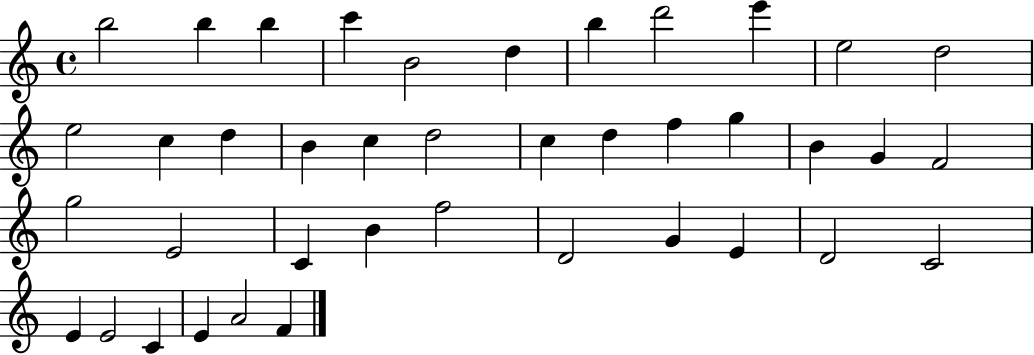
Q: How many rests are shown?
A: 0